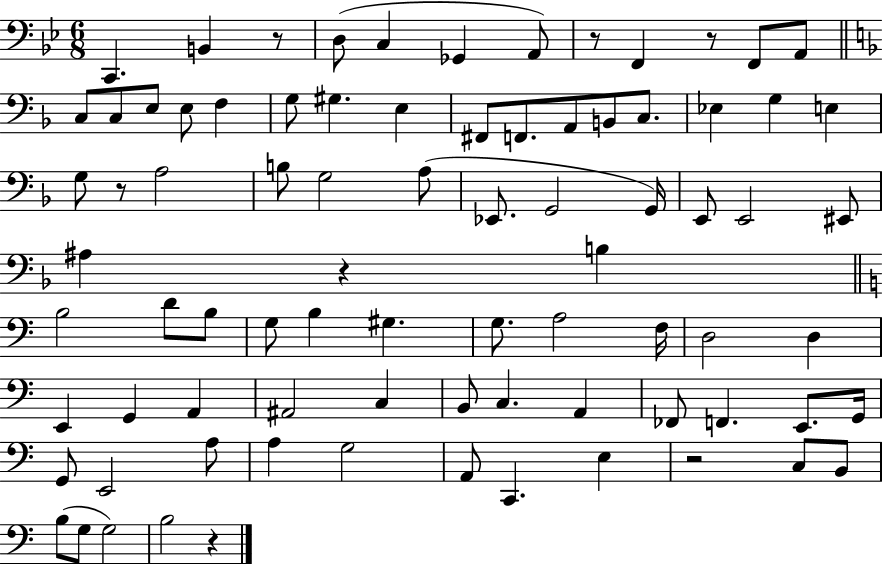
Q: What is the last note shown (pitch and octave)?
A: B3